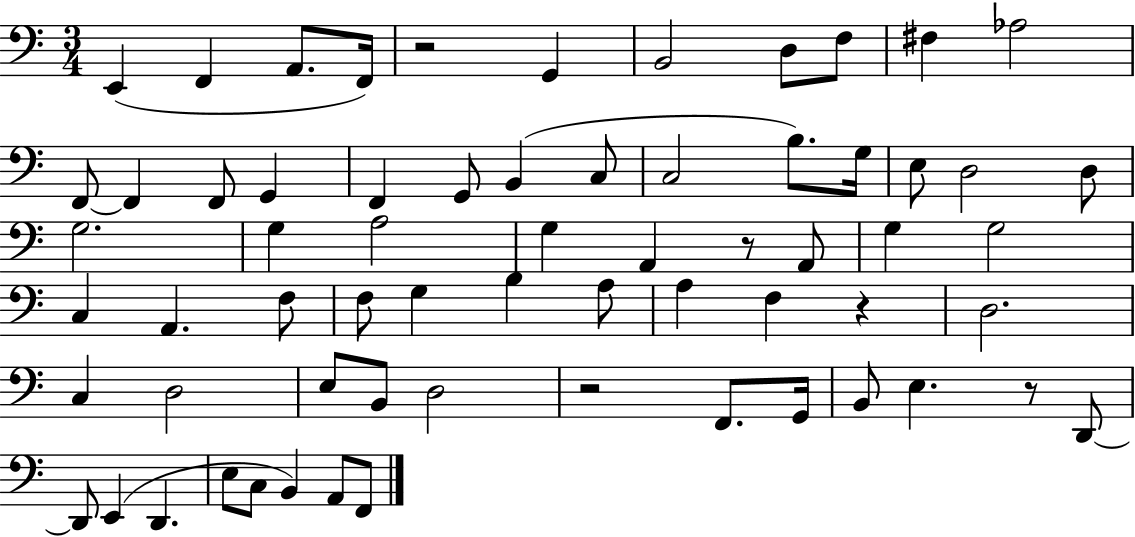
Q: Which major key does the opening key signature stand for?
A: C major